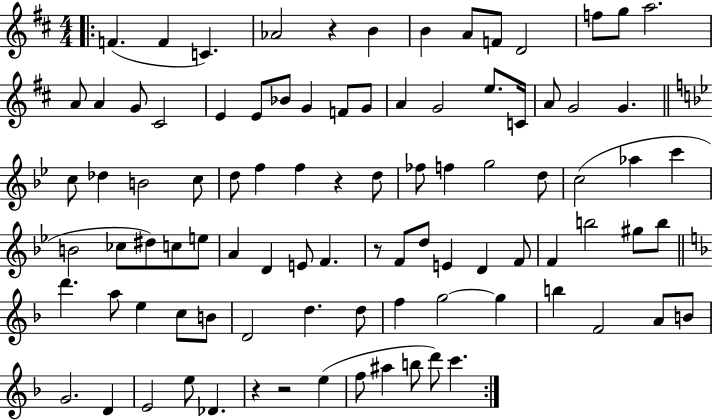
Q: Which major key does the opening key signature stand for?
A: D major